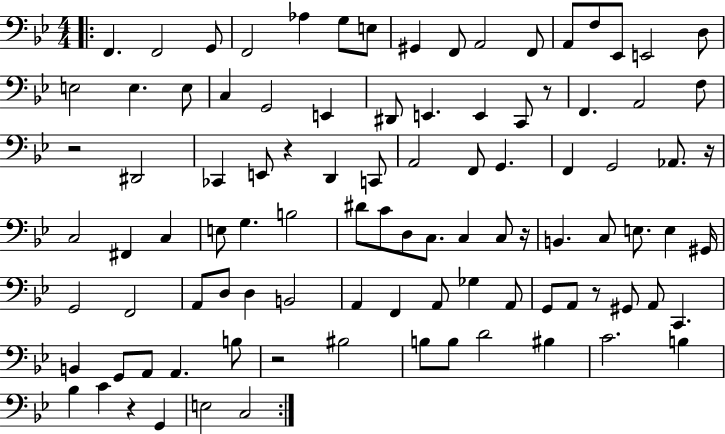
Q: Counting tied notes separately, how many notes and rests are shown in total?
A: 98